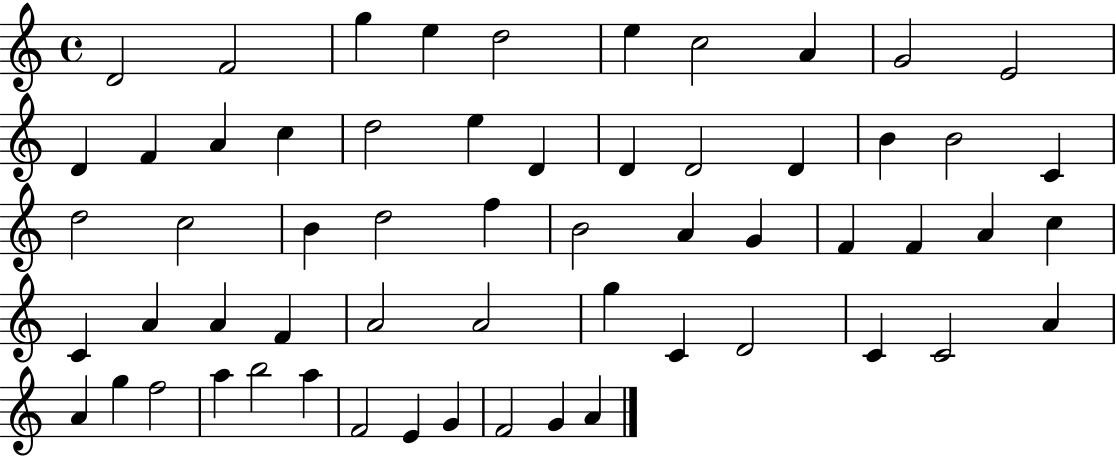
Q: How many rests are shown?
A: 0